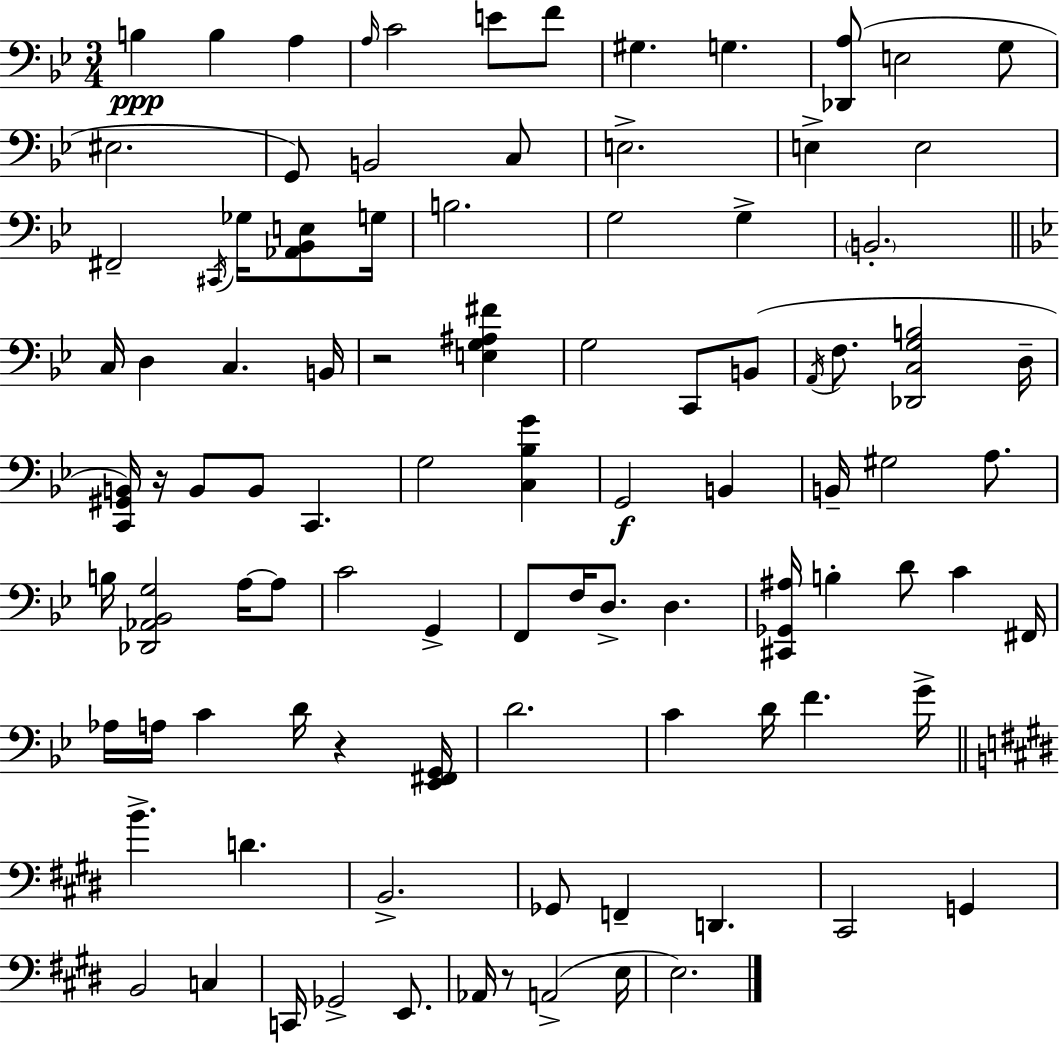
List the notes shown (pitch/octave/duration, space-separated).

B3/q B3/q A3/q {A3/s} C4/h E4/e F4/e G#3/q. G3/q. [Db2,A3]/e E3/h G3/e E#3/h. G2/e B2/h C3/e E3/h. E3/q E3/h F#2/h {C#2/s} Gb3/s [Ab2,Bb2,E3]/e G3/s B3/h. G3/h G3/q B2/h. C3/s D3/q C3/q. B2/s R/h [E3,G3,A#3,F#4]/q G3/h C2/e B2/e {A2/s} F3/e. [Db2,C3,G3,B3]/h D3/s [C2,G#2,B2]/s R/s B2/e B2/e C2/q. G3/h [C3,Bb3,G4]/q G2/h B2/q B2/s G#3/h A3/e. B3/s [Db2,Ab2,Bb2,G3]/h A3/s A3/e C4/h G2/q F2/e F3/s D3/e. D3/q. [C#2,Gb2,A#3]/s B3/q D4/e C4/q F#2/s Ab3/s A3/s C4/q D4/s R/q [Eb2,F#2,G2]/s D4/h. C4/q D4/s F4/q. G4/s B4/q. D4/q. B2/h. Gb2/e F2/q D2/q. C#2/h G2/q B2/h C3/q C2/s Gb2/h E2/e. Ab2/s R/e A2/h E3/s E3/h.